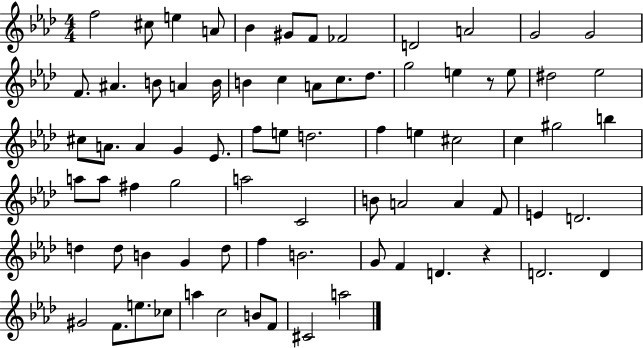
{
  \clef treble
  \numericTimeSignature
  \time 4/4
  \key aes \major
  f''2 cis''8 e''4 a'8 | bes'4 gis'8 f'8 fes'2 | d'2 a'2 | g'2 g'2 | \break f'8. ais'4. b'8 a'4 b'16 | b'4 c''4 a'8 c''8. des''8. | g''2 e''4 r8 e''8 | dis''2 ees''2 | \break cis''8 a'8. a'4 g'4 ees'8. | f''8 e''8 d''2. | f''4 e''4 cis''2 | c''4 gis''2 b''4 | \break a''8 a''8 fis''4 g''2 | a''2 c'2 | b'8 a'2 a'4 f'8 | e'4 d'2. | \break d''4 d''8 b'4 g'4 d''8 | f''4 b'2. | g'8 f'4 d'4. r4 | d'2. d'4 | \break gis'2 f'8. e''8. ces''8 | a''4 c''2 b'8 f'8 | cis'2 a''2 | \bar "|."
}